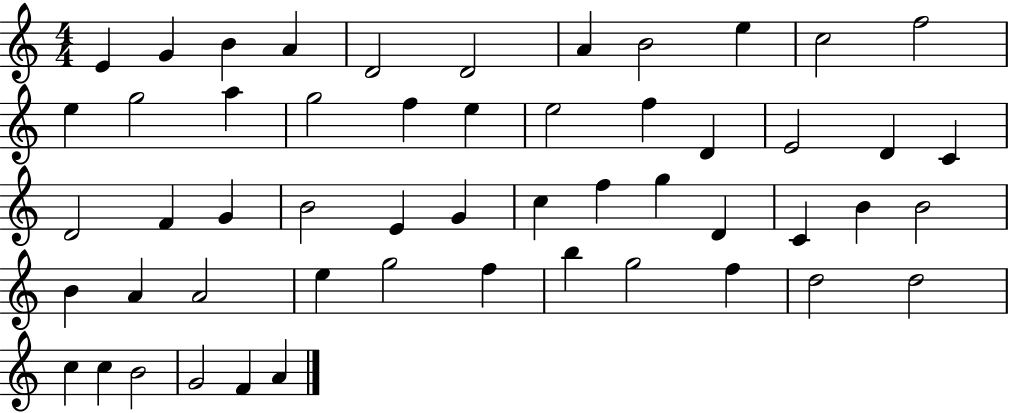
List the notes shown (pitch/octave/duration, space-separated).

E4/q G4/q B4/q A4/q D4/h D4/h A4/q B4/h E5/q C5/h F5/h E5/q G5/h A5/q G5/h F5/q E5/q E5/h F5/q D4/q E4/h D4/q C4/q D4/h F4/q G4/q B4/h E4/q G4/q C5/q F5/q G5/q D4/q C4/q B4/q B4/h B4/q A4/q A4/h E5/q G5/h F5/q B5/q G5/h F5/q D5/h D5/h C5/q C5/q B4/h G4/h F4/q A4/q